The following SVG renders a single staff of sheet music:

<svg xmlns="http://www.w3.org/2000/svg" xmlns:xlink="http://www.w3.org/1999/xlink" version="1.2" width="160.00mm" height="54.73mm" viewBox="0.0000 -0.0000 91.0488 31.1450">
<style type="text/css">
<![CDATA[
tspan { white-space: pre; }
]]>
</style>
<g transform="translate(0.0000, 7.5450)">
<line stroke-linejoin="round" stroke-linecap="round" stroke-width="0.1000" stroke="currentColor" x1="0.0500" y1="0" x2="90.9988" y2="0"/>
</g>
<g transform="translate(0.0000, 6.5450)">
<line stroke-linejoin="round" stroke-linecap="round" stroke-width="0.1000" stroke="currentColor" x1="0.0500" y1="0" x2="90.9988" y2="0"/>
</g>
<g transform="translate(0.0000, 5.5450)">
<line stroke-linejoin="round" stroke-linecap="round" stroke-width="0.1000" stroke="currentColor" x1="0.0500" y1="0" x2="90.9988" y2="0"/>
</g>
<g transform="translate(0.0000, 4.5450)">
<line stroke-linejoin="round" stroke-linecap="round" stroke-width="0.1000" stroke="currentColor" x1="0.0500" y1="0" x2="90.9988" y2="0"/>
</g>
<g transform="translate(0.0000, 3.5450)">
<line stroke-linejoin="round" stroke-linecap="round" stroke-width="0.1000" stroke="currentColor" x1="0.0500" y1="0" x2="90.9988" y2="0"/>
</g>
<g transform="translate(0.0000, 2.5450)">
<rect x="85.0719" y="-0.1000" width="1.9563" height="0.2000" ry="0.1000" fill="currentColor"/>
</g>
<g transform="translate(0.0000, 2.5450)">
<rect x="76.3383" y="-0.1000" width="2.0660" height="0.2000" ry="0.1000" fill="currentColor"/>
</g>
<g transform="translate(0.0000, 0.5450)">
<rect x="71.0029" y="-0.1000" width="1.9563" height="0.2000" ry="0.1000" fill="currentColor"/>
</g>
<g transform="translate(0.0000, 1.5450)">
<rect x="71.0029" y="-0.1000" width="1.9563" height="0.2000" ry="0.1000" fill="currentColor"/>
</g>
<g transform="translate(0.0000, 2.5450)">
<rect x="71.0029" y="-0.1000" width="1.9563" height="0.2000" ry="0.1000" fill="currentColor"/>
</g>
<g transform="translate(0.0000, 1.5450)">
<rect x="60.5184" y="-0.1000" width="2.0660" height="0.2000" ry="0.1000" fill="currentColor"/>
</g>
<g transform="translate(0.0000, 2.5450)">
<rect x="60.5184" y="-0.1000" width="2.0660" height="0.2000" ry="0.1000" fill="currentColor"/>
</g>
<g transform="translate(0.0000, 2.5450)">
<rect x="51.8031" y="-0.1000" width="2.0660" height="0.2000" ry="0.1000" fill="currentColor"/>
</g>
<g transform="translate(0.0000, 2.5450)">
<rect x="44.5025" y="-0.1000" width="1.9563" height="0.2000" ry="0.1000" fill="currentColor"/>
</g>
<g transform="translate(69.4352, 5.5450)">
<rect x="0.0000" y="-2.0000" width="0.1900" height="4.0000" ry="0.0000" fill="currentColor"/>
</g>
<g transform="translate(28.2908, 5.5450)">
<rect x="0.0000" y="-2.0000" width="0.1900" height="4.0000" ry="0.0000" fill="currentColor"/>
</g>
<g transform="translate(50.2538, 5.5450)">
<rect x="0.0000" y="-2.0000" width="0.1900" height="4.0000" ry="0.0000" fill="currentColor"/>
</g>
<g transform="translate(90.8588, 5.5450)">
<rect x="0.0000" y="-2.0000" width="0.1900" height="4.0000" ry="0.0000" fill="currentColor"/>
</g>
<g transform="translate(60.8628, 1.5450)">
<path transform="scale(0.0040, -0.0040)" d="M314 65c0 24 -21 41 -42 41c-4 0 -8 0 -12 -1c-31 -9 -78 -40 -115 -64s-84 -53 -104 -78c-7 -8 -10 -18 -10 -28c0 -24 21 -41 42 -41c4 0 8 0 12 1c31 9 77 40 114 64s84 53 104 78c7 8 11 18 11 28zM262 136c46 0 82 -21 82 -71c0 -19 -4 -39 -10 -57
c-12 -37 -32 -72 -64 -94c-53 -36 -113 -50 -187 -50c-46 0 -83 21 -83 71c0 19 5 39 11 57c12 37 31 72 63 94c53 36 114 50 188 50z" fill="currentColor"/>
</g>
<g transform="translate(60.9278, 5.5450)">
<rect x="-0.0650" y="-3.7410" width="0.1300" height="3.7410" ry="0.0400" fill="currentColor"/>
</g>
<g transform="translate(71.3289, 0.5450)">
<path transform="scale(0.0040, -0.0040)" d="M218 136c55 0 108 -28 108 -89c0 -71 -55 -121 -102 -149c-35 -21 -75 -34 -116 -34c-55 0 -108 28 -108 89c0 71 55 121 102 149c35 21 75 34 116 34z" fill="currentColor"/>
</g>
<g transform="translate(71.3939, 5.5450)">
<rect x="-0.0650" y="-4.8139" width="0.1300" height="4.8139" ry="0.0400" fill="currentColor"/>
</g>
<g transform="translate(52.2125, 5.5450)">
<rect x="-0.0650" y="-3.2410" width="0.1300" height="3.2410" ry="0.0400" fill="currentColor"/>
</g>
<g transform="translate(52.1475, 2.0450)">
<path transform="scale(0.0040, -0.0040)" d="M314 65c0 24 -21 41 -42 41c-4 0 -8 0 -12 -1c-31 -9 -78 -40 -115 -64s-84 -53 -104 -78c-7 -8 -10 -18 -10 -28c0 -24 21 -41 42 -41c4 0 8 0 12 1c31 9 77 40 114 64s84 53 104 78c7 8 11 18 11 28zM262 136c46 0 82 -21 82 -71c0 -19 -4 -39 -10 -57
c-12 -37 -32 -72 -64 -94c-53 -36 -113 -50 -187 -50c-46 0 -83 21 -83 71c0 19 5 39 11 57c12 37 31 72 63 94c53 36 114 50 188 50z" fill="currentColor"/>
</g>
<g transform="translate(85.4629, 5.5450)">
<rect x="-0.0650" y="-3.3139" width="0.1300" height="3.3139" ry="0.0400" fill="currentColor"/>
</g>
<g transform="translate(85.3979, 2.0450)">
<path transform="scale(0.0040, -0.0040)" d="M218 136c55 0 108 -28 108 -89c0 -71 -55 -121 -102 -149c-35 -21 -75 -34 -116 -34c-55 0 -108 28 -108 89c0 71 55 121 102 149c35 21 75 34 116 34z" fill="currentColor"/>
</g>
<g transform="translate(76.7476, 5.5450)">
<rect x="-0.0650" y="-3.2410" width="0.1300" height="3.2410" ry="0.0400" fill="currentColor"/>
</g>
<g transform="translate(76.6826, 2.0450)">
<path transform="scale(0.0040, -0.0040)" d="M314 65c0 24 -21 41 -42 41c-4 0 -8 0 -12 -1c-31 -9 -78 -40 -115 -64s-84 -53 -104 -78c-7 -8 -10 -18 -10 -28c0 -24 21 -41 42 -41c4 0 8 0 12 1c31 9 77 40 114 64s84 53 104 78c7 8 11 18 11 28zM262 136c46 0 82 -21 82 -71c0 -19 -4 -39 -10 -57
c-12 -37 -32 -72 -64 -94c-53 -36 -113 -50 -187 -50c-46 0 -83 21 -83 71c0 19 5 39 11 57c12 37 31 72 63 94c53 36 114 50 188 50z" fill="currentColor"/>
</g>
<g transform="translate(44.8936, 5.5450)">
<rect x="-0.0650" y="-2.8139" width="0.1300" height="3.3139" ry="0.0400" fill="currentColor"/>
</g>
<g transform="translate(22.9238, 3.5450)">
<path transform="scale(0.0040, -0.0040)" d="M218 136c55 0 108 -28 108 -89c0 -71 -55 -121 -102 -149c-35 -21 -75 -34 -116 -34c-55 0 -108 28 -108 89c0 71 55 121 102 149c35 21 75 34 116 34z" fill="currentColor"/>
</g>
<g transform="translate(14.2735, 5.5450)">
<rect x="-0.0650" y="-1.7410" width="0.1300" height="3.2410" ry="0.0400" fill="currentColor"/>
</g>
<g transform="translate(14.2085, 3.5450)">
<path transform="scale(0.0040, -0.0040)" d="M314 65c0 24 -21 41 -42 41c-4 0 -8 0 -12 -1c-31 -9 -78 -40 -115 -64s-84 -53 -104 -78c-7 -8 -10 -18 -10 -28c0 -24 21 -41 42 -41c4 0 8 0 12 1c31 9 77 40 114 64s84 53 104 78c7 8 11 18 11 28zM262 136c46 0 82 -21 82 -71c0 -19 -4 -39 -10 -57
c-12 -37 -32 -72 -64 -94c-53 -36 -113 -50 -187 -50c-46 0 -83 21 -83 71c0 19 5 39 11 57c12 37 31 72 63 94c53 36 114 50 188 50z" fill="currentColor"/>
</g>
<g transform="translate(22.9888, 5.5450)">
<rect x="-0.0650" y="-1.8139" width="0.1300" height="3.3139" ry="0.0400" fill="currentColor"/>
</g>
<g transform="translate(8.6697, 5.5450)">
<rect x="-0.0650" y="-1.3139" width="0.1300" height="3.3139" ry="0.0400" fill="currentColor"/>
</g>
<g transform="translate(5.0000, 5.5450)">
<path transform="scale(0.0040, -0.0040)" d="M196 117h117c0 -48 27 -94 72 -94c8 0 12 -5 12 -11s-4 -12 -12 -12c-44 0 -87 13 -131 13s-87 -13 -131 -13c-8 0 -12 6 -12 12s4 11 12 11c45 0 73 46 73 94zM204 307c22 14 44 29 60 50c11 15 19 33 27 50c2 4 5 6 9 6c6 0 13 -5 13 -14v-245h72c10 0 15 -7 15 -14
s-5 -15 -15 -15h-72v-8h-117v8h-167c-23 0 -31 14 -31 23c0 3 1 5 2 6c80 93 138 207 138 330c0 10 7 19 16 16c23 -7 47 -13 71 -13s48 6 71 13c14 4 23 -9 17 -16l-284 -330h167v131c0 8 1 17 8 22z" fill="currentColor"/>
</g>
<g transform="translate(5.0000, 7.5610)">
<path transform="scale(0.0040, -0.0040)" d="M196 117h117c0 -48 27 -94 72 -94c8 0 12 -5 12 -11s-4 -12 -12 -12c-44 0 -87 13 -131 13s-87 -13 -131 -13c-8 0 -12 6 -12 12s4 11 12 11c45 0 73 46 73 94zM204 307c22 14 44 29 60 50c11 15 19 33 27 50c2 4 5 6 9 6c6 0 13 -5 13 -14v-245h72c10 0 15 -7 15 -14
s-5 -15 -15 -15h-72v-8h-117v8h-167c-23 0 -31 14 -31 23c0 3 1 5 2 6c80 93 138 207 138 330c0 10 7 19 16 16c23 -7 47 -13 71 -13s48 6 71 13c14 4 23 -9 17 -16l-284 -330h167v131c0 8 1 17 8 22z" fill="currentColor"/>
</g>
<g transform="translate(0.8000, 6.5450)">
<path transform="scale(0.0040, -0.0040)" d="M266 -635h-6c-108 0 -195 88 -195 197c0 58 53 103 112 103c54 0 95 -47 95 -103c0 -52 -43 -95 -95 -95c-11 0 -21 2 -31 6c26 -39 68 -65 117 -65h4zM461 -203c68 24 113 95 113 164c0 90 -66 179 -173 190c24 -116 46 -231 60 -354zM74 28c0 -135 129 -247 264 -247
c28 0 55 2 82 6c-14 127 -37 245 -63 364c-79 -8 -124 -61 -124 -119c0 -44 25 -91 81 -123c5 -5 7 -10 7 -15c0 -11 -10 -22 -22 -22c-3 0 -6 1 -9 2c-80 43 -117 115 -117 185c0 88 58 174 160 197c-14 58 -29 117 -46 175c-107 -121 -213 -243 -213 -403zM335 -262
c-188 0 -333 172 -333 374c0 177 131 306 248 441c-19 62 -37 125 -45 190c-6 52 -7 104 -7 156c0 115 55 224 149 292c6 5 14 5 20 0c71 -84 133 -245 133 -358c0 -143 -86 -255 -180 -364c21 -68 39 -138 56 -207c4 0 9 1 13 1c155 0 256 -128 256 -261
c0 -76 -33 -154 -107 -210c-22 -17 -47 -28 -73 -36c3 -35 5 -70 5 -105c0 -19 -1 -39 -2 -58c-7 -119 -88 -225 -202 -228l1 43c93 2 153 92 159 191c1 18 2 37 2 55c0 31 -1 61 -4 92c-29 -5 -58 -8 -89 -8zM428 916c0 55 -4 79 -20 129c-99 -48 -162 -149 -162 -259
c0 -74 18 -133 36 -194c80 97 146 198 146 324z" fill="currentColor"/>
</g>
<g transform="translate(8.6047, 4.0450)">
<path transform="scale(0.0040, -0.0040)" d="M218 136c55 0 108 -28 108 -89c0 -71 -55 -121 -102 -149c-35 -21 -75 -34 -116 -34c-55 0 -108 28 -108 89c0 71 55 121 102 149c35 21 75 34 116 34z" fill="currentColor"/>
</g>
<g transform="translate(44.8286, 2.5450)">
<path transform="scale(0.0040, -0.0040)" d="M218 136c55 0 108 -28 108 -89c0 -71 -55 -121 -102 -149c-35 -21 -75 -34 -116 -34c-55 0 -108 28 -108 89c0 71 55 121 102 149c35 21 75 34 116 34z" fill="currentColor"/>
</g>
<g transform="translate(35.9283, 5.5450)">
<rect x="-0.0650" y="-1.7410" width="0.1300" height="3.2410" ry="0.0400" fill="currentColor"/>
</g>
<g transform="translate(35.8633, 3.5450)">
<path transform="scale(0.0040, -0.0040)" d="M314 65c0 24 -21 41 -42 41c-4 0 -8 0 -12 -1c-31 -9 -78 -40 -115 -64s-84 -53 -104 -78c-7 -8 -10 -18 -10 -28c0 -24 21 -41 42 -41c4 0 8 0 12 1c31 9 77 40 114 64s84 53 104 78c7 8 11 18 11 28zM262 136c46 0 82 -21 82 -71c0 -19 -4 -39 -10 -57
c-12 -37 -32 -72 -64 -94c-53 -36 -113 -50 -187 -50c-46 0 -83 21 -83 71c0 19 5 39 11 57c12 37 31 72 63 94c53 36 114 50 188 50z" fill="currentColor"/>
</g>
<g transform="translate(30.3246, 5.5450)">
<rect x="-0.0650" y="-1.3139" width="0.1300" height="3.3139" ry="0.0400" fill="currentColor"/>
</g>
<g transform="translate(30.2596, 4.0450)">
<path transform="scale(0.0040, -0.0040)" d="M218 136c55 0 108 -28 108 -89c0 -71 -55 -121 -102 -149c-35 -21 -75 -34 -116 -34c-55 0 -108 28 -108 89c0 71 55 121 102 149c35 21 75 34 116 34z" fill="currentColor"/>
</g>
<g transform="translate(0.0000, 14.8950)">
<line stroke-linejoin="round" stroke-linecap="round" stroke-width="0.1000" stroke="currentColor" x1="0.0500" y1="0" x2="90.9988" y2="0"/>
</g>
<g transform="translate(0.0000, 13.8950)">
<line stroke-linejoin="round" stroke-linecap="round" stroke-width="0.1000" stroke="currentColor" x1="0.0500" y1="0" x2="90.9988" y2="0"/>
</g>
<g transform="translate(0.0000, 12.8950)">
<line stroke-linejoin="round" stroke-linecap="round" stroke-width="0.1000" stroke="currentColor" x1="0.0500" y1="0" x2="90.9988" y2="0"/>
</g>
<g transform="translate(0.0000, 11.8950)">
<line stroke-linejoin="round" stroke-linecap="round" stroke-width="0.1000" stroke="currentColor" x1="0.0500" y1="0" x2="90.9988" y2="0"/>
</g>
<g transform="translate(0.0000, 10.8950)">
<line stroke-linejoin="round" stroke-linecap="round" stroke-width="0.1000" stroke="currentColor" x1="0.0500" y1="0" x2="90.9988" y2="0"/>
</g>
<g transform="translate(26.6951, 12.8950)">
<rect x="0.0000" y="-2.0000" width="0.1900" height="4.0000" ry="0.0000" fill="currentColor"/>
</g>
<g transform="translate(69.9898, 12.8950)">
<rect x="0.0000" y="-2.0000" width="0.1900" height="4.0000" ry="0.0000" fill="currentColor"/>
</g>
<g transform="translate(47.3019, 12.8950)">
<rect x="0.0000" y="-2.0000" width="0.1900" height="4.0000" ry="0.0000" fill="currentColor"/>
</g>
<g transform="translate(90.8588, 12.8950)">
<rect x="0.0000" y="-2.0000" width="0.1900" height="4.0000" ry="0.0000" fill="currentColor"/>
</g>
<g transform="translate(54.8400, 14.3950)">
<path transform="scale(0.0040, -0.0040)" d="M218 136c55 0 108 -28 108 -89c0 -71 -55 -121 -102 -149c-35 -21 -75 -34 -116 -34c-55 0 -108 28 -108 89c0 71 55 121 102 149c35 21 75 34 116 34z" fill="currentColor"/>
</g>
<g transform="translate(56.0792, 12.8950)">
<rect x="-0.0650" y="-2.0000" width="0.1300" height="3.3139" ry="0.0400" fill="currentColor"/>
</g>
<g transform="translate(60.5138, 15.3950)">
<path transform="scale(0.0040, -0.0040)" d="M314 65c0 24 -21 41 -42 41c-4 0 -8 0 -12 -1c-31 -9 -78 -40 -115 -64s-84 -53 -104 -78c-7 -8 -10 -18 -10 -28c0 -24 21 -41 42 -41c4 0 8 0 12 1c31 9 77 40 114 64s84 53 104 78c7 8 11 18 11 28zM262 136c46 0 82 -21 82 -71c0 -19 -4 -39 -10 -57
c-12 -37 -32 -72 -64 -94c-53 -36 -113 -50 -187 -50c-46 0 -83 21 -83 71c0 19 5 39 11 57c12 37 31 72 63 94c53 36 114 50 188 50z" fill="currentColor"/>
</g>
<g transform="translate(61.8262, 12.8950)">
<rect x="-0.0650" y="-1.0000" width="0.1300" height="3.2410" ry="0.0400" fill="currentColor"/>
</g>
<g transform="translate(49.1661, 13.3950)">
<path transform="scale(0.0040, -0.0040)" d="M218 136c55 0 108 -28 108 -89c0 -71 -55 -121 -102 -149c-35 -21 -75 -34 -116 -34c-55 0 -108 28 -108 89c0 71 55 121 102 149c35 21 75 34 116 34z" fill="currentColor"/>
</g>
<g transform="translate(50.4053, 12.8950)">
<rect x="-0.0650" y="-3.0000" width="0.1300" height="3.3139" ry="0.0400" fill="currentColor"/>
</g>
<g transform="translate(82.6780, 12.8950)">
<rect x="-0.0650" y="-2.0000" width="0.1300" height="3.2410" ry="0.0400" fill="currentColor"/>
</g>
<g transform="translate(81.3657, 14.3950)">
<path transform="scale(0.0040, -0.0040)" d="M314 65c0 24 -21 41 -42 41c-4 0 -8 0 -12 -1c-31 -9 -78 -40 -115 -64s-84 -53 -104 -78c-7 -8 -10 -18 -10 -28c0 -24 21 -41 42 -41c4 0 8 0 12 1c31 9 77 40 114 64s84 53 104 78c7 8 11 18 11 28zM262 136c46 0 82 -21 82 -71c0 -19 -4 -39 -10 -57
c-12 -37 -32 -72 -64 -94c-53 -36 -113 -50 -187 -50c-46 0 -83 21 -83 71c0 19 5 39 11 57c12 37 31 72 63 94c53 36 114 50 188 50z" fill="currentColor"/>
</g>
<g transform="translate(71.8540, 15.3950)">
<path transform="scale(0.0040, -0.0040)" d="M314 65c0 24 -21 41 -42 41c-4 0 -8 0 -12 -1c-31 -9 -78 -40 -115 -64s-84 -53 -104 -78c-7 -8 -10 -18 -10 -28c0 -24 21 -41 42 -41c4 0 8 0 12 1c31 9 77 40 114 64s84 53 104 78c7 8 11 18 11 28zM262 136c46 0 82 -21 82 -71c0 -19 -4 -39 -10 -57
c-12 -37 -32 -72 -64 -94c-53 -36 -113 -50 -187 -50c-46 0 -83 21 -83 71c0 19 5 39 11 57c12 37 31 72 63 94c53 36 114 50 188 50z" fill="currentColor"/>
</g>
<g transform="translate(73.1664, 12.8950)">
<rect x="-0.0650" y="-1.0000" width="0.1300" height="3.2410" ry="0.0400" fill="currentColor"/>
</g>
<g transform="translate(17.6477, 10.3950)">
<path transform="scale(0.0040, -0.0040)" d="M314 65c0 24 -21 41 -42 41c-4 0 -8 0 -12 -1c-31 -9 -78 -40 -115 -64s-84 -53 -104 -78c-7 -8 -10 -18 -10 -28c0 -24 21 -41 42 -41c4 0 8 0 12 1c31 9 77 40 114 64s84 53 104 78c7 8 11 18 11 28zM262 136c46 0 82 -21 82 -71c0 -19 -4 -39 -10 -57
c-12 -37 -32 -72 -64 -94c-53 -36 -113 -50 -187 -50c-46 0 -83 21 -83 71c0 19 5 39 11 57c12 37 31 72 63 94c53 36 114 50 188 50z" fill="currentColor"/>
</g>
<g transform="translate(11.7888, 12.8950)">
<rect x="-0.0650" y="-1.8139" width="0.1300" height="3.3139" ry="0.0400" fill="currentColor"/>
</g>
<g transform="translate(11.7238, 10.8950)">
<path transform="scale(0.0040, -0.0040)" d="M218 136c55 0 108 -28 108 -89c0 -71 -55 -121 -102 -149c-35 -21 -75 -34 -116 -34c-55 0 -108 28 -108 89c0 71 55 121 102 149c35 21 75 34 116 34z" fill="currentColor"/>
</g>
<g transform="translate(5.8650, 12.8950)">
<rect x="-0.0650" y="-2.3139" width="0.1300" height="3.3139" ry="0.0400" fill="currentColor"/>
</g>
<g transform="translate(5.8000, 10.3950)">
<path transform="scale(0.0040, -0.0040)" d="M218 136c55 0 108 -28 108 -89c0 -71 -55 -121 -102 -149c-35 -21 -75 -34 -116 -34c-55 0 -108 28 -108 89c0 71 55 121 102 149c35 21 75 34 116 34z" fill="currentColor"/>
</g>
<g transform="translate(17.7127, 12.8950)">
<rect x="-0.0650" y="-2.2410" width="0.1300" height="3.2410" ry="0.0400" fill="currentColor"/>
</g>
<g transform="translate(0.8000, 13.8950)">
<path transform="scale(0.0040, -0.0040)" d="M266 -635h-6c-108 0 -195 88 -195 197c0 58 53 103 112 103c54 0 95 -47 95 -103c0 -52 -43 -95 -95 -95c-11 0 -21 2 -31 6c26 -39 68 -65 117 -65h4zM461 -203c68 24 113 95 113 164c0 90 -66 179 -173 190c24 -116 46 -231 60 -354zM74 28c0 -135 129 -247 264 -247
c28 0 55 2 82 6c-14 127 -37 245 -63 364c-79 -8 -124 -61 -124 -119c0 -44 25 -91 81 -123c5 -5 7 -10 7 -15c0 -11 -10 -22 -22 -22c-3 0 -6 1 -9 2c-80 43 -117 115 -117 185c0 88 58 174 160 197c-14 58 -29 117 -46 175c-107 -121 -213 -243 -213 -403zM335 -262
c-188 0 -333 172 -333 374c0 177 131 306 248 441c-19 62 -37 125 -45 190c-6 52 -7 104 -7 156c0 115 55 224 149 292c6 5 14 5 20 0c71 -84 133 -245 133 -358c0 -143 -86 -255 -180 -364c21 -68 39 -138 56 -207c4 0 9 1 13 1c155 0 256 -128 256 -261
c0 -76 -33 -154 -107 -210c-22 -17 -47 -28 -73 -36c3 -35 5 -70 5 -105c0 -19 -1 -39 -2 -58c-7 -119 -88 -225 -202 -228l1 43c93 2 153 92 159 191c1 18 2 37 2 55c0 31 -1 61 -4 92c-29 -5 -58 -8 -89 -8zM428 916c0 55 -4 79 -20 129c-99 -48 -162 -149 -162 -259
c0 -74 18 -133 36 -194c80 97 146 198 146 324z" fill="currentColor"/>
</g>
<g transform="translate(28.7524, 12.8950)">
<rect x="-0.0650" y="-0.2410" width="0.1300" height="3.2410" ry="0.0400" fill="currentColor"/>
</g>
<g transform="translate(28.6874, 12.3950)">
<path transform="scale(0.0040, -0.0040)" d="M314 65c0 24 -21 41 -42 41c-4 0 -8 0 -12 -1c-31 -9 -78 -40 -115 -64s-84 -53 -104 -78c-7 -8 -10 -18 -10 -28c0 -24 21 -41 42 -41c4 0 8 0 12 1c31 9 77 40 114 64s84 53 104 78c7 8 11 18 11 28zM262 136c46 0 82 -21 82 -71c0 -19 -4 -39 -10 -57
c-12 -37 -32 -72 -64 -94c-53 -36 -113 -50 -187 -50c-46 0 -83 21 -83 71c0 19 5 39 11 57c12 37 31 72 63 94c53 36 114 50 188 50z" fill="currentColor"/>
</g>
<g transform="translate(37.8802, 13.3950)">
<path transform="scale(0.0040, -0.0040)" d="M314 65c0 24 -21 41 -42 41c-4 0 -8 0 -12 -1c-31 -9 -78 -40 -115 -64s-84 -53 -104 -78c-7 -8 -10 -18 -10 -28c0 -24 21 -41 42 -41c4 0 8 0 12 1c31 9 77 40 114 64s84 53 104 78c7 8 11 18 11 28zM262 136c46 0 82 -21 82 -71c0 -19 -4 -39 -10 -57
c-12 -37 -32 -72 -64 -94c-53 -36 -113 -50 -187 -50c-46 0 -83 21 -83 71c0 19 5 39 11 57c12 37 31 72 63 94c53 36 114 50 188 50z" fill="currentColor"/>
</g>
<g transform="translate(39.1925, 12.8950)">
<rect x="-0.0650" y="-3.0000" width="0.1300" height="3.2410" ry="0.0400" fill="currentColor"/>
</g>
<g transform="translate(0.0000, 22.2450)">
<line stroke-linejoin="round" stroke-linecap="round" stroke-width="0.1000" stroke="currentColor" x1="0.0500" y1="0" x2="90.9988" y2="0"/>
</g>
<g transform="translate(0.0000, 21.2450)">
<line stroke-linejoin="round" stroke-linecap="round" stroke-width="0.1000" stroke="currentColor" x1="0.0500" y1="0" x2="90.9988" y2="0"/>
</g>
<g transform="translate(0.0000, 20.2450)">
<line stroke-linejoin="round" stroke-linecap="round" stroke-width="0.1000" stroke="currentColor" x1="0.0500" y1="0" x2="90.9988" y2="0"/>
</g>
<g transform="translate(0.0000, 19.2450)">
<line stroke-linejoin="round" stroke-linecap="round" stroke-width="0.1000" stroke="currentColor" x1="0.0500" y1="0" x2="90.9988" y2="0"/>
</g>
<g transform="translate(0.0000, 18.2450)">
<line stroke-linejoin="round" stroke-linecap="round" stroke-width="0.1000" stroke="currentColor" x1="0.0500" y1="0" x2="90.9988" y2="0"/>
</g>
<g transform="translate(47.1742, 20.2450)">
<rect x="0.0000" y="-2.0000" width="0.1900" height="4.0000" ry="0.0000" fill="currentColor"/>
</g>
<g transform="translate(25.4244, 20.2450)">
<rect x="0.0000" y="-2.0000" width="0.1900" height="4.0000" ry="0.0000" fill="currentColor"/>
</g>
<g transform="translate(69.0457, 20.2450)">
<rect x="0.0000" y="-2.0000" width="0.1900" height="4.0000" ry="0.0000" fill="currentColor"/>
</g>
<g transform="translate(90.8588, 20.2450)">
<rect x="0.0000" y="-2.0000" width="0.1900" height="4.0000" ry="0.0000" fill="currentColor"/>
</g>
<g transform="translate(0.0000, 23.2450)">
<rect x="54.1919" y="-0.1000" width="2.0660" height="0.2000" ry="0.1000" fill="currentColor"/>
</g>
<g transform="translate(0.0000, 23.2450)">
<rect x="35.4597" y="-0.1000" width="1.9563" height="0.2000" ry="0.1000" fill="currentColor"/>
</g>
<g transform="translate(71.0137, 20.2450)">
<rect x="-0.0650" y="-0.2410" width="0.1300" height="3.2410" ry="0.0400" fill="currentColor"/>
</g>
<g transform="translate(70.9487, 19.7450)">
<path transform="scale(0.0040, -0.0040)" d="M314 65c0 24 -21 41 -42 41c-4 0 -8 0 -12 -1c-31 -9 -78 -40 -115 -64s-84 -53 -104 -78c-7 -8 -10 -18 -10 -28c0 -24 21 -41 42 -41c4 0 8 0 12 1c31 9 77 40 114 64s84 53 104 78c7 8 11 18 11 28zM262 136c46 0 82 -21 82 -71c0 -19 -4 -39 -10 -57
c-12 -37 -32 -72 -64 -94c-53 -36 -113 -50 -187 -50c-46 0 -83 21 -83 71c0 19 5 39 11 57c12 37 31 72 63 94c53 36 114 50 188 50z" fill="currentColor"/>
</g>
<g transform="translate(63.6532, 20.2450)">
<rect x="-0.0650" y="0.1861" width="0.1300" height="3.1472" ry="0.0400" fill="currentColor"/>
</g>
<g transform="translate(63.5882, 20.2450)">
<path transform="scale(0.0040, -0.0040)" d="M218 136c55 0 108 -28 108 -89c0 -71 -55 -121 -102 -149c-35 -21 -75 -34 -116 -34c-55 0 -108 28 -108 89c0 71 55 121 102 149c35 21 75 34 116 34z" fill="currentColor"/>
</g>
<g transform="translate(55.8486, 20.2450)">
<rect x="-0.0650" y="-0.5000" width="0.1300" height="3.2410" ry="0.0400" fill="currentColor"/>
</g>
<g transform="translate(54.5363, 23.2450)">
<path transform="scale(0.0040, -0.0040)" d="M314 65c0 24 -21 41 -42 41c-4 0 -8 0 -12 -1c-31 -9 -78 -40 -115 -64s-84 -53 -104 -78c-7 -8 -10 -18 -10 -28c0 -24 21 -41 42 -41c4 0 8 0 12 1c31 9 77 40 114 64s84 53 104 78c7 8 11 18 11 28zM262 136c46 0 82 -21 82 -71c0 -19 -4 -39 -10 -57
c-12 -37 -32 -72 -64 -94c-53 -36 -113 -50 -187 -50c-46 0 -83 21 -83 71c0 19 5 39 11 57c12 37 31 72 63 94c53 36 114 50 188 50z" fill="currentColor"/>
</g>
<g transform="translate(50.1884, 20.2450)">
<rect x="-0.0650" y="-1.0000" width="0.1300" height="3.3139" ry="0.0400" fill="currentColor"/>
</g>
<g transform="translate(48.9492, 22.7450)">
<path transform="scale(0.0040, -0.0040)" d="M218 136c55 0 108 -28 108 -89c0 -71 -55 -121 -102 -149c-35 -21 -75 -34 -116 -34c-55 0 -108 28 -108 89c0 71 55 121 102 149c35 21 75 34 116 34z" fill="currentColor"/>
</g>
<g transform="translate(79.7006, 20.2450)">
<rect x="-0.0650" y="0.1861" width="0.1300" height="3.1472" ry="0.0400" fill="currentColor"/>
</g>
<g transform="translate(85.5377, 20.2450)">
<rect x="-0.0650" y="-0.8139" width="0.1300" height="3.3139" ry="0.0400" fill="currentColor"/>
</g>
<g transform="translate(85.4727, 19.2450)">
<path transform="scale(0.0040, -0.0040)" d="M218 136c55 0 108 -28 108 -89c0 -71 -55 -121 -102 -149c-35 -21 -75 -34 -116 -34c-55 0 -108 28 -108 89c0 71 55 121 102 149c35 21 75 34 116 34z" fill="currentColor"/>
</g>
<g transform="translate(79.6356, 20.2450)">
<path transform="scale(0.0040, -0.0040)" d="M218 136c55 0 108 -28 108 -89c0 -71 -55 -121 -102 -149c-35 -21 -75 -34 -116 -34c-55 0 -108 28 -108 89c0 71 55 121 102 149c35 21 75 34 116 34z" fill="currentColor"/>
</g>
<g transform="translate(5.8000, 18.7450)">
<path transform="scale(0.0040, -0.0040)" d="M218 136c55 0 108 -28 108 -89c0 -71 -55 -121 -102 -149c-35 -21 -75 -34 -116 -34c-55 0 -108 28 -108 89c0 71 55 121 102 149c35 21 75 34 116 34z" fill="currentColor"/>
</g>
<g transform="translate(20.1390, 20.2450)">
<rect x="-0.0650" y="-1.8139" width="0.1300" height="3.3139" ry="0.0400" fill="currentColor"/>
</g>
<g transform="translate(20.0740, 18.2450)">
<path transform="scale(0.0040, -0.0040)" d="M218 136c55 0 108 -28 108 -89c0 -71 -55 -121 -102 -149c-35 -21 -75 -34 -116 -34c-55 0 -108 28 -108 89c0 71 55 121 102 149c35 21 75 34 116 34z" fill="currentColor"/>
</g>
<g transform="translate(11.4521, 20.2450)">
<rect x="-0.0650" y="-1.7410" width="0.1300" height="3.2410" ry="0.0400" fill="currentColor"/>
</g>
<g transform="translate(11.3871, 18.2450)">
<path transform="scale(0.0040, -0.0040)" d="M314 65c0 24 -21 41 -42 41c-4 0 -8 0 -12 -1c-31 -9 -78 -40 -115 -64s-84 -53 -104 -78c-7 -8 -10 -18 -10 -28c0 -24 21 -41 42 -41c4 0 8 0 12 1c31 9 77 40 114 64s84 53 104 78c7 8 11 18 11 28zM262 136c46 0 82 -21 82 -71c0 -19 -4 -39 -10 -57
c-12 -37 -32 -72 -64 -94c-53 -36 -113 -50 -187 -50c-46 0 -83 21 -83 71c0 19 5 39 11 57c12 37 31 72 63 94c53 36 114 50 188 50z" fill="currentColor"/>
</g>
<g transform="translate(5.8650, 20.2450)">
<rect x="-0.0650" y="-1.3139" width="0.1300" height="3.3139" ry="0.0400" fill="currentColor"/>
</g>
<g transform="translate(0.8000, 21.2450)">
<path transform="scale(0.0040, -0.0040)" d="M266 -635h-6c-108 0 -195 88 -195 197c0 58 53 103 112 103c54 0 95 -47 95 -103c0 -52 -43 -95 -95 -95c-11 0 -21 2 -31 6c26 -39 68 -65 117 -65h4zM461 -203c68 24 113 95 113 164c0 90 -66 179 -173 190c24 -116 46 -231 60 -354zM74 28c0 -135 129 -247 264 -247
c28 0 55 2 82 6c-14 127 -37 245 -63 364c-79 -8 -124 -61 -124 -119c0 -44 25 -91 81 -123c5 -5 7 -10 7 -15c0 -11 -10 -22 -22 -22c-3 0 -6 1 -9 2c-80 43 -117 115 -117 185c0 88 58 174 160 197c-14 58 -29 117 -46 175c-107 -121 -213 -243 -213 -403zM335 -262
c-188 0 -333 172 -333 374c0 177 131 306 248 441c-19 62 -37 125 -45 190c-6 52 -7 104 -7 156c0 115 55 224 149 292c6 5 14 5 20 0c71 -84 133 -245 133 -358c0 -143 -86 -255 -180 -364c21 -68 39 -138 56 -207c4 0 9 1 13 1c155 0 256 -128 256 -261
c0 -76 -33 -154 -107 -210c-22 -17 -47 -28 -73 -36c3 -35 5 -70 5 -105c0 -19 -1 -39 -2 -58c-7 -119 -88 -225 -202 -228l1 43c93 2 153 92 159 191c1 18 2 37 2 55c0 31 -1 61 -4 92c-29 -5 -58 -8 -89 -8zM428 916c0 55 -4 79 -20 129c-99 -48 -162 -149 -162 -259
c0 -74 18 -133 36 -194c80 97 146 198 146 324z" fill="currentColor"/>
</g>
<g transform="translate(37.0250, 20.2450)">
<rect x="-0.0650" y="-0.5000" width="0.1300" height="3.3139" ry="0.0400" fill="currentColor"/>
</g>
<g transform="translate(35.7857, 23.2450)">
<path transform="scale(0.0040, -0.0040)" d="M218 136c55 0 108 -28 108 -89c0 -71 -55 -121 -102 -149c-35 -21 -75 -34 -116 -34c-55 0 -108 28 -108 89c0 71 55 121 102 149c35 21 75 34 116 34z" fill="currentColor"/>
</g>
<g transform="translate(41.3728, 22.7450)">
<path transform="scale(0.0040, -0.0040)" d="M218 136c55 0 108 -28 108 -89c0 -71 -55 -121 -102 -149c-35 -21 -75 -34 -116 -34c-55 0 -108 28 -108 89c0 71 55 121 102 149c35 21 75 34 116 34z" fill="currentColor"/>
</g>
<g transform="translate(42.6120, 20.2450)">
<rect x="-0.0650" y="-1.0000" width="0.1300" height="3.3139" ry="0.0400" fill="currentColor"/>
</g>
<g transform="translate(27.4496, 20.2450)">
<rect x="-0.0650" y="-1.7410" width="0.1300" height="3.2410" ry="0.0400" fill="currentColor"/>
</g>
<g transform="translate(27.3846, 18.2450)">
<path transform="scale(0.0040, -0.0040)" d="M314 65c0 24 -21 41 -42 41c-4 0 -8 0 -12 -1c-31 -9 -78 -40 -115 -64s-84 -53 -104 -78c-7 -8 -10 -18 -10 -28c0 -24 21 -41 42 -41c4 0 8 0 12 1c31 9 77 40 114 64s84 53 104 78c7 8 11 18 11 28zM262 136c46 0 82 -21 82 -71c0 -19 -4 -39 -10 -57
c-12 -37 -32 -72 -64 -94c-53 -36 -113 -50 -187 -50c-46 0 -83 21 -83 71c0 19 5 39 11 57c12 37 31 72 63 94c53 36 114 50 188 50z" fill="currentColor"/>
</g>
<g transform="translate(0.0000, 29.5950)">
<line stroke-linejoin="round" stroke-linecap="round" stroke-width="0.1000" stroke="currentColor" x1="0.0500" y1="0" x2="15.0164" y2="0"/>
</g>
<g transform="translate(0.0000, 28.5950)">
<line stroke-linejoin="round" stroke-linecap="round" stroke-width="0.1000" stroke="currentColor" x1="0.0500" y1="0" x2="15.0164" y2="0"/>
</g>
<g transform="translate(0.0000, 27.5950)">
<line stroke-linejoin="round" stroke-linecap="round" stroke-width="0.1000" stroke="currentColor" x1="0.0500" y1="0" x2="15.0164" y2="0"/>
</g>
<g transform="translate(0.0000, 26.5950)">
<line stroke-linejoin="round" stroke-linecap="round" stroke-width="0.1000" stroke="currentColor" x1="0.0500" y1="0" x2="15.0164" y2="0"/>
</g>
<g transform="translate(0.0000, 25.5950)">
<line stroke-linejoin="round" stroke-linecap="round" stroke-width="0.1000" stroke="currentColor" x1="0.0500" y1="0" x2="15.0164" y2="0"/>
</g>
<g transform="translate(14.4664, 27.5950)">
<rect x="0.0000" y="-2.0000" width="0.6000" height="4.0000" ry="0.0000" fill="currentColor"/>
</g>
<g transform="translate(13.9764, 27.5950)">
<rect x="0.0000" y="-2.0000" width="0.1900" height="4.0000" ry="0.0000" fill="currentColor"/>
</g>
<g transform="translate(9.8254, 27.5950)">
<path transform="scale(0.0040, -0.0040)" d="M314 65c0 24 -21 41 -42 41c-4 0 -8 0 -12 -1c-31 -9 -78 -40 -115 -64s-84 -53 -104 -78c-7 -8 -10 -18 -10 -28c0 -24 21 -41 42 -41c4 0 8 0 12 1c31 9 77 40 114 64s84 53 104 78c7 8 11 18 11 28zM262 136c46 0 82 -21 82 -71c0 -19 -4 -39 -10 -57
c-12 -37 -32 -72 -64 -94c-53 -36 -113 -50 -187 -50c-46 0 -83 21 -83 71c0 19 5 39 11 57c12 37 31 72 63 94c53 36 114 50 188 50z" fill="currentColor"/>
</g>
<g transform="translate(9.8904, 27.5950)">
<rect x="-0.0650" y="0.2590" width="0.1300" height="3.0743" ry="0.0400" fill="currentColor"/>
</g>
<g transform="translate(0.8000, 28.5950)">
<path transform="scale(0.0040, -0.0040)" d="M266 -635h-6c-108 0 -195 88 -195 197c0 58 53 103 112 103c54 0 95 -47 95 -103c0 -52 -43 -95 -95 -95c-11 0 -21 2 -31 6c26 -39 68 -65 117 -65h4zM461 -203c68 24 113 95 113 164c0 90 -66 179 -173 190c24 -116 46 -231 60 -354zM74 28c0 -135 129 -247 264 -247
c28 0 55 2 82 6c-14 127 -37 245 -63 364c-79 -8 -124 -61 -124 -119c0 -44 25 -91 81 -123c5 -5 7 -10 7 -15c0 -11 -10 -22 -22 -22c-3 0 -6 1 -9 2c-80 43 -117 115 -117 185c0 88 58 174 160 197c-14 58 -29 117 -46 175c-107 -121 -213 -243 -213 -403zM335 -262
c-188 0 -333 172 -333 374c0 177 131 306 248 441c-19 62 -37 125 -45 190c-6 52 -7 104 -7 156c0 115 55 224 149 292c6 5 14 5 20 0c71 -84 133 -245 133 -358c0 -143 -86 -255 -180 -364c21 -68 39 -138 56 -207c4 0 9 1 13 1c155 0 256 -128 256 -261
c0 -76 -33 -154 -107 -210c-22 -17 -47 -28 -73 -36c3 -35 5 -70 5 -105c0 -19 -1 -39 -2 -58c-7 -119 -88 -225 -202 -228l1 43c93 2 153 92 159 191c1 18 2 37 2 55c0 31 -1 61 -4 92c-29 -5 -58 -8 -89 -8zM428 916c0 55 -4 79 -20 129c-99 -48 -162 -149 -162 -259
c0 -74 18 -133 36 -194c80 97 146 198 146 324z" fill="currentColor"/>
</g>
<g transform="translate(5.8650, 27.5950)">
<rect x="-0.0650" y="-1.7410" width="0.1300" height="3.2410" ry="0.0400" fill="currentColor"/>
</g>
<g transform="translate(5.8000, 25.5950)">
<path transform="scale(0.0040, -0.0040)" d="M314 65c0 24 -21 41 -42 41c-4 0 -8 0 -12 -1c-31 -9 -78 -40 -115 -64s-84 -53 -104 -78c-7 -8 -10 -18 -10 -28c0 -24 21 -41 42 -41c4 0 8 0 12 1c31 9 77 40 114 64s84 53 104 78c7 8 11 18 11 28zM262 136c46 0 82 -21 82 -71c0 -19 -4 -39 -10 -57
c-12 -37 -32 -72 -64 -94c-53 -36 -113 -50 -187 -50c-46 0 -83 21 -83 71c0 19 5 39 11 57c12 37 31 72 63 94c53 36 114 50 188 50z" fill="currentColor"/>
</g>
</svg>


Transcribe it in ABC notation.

X:1
T:
M:4/4
L:1/8
K:C
e2 f4 f2 | e2 f4 a2 | b4 c'4 | e'2 b4 b2 |
g2 f2 g4 | c4 A4 | A2 F2 D4 | D4 F4 |
e2 f4 f2 | f4 C2 D2 | D2 C4 B2 | c4 B2 d2 |
f4 B4 |]